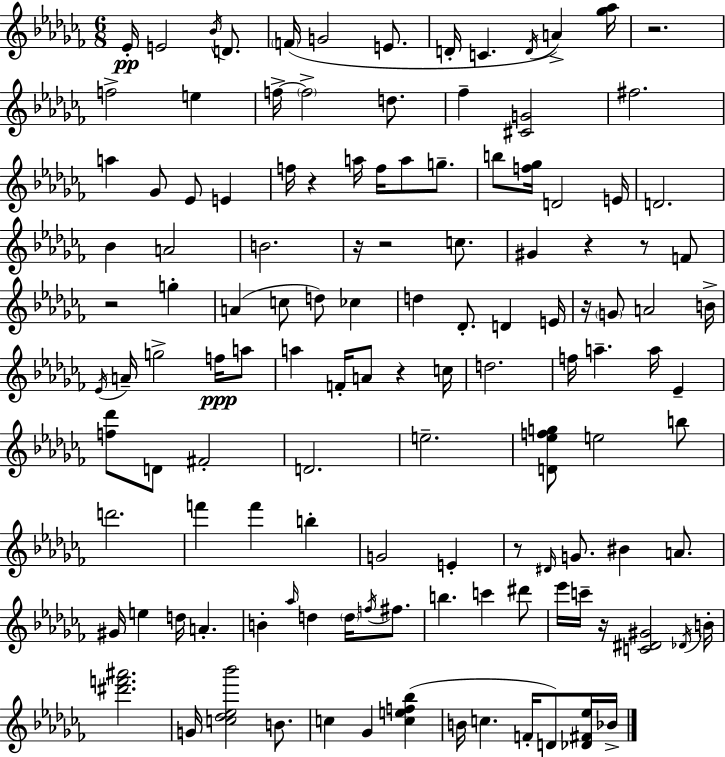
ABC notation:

X:1
T:
M:6/8
L:1/8
K:Abm
!pp!.E/2 =E4 {/B/2} =D3/2 | (=F/2 =G4 =E3/2 | .=D/2 =C3 {/=D/2} !accent!=A2) [g_a]/2 | z6 |
!accent!=f4 =e2 | !accent!=f/2- !accent!=f4 =d3/2 | !tenuto!f2 [^C=G]4 | ^f6 |
=a2 G E =E2 | =f/2 z2 =a/2 =f/2 =a !tenuto!=g3/2 | =b [=fg]/2 =D4 =E/2 | =D6 |
B2 =A4 | =B6 | z/2 z4 =c3/2 | ^G2 z2 z =F |
z4 .=g2 | (=A2 =c =d) _c2 | =d2 ._D3/2 =D2 =E/2 | z/2 =G =A4 !accent!=B/2 |
{/E/2} !tenuto!=A/2 !accent!=g4 !ppp!=f/2 =a | =a2 .=F/2 =A z2 =c/2 | =d6 | =f/2 !tenuto!=a3 =a/2 !tenuto!E2 |
[=fd'] =D .^F4 | =D6 | !tenuto!=e6 | [=De=f=g] =e4 =b |
=d'6 | =f'2 =f'2 .=b2 | =G4 .=E2 | z {^D/2} =G3/2 ^B2 =A3/2 |
^G/2 =e2 =d/2 .=A3 | .=B2 {a/2} =d2 =d/2 {/=f/2} ^f3/2 | =b3 =c'2 ^d' | e'/2 !tenuto!=c'/2 z/2 [=C^D^G]4 {/_D/2} .=B/2 |
[^d'=f'^a']6 | =G/2 [=cdeb']4 =B3/2 | =c2 G2 ([=c=e=fb]2 | =B/2 =c3 .=F/2 =D) [_D^Fe]/2 !accent!_B/2 |]